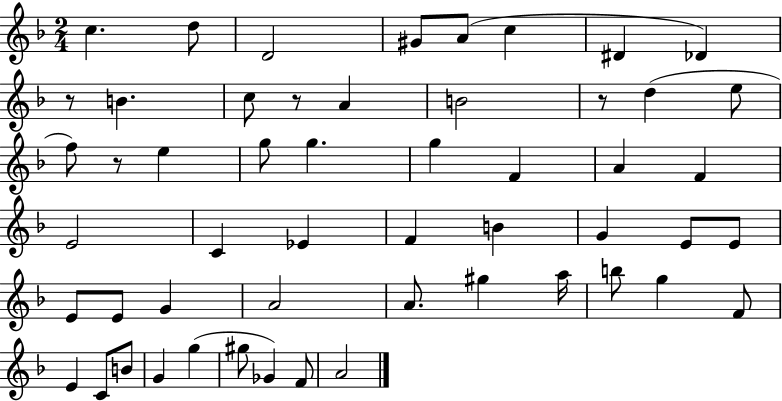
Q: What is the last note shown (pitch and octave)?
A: A4